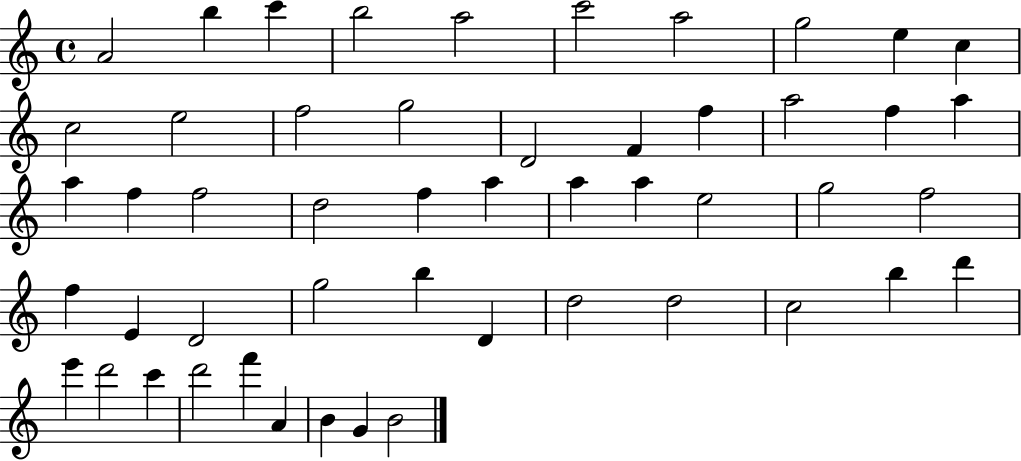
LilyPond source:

{
  \clef treble
  \time 4/4
  \defaultTimeSignature
  \key c \major
  a'2 b''4 c'''4 | b''2 a''2 | c'''2 a''2 | g''2 e''4 c''4 | \break c''2 e''2 | f''2 g''2 | d'2 f'4 f''4 | a''2 f''4 a''4 | \break a''4 f''4 f''2 | d''2 f''4 a''4 | a''4 a''4 e''2 | g''2 f''2 | \break f''4 e'4 d'2 | g''2 b''4 d'4 | d''2 d''2 | c''2 b''4 d'''4 | \break e'''4 d'''2 c'''4 | d'''2 f'''4 a'4 | b'4 g'4 b'2 | \bar "|."
}